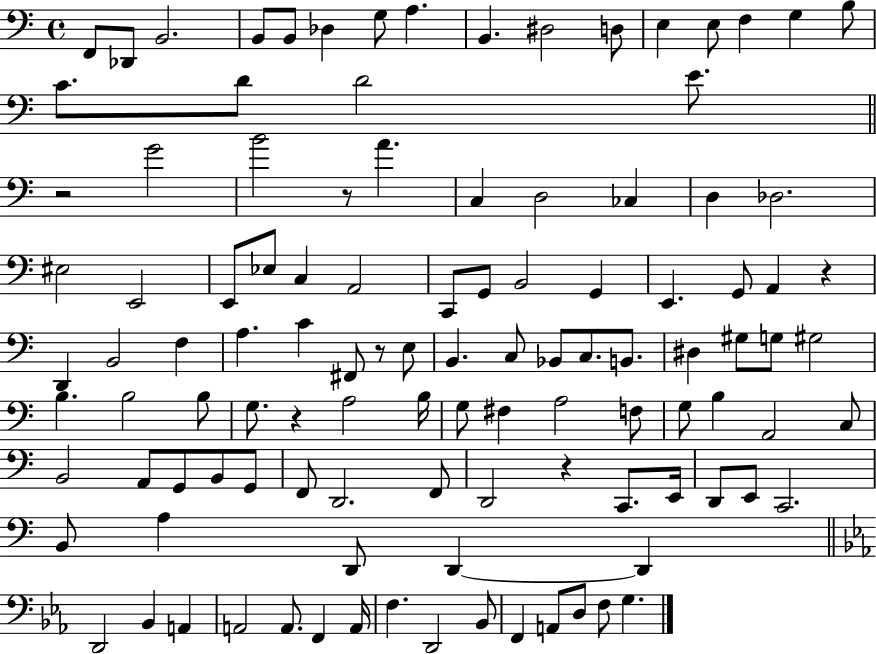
{
  \clef bass
  \time 4/4
  \defaultTimeSignature
  \key c \major
  f,8 des,8 b,2. | b,8 b,8 des4 g8 a4. | b,4. dis2 d8 | e4 e8 f4 g4 b8 | \break c'8. d'8 d'2 e'8. | \bar "||" \break \key a \minor r2 g'2 | b'2 r8 a'4. | c4 d2 ces4 | d4 des2. | \break eis2 e,2 | e,8 ees8 c4 a,2 | c,8 g,8 b,2 g,4 | e,4. g,8 a,4 r4 | \break d,4 b,2 f4 | a4. c'4 fis,8 r8 e8 | b,4. c8 bes,8 c8. b,8. | dis4 gis8 g8 gis2 | \break b4. b2 b8 | g8. r4 a2 b16 | g8 fis4 a2 f8 | g8 b4 a,2 c8 | \break b,2 a,8 g,8 b,8 g,8 | f,8 d,2. f,8 | d,2 r4 c,8. e,16 | d,8 e,8 c,2. | \break b,8 a4 d,8 d,4~ d,4 | \bar "||" \break \key ees \major d,2 bes,4 a,4 | a,2 a,8. f,4 a,16 | f4. d,2 bes,8 | f,4 a,8 d8 f8 g4. | \break \bar "|."
}